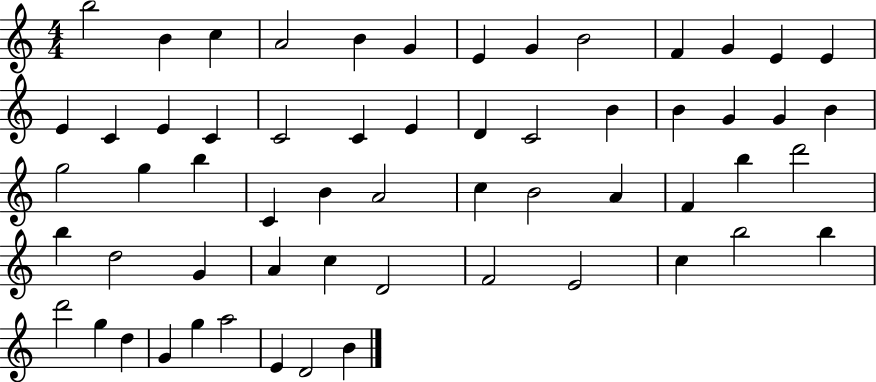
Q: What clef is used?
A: treble